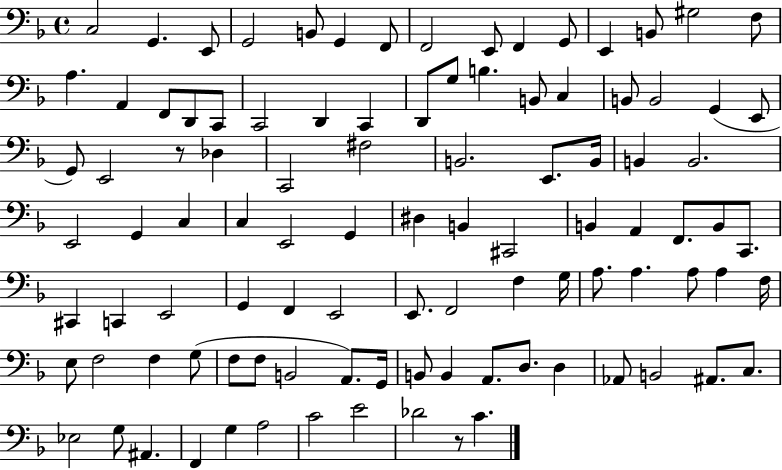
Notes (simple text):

C3/h G2/q. E2/e G2/h B2/e G2/q F2/e F2/h E2/e F2/q G2/e E2/q B2/e G#3/h F3/e A3/q. A2/q F2/e D2/e C2/e C2/h D2/q C2/q D2/e G3/e B3/q. B2/e C3/q B2/e B2/h G2/q E2/e G2/e E2/h R/e Db3/q C2/h F#3/h B2/h. E2/e. B2/s B2/q B2/h. E2/h G2/q C3/q C3/q E2/h G2/q D#3/q B2/q C#2/h B2/q A2/q F2/e. B2/e C2/e. C#2/q C2/q E2/h G2/q F2/q E2/h E2/e. F2/h F3/q G3/s A3/e. A3/q. A3/e A3/q F3/s E3/e F3/h F3/q G3/e F3/e F3/e B2/h A2/e. G2/s B2/e B2/q A2/e. D3/e. D3/q Ab2/e B2/h A#2/e. C3/e. Eb3/h G3/e A#2/q. F2/q G3/q A3/h C4/h E4/h Db4/h R/e C4/q.